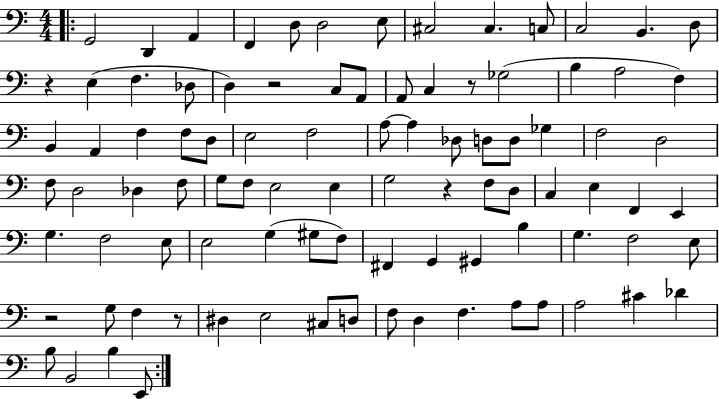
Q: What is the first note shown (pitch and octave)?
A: G2